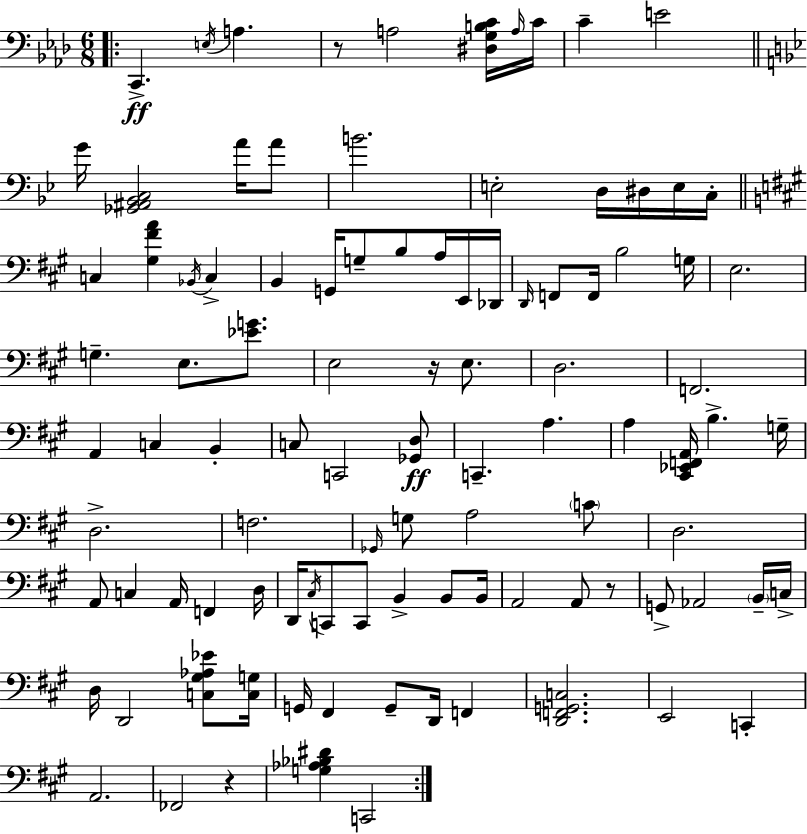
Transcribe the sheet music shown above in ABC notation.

X:1
T:
M:6/8
L:1/8
K:Ab clef=bass
|: !ff!!accent!C,,3 {/=E,/2} =A,3 | z =A,4 [^D,G,=B,C]/2 {=A,/2} C/2 | !tenuto!C2 =E4 ||
K:Gm clef=bass
G/2 [_G,,^A,,B,,C,]4 =A/2 =A | =B6 | .=E,4 D,/2 ^D,/2 =E,/2 .C,/2 ||
K:A clef=bass
=C,2 [G,FA]2 {/_B,,/2} !accent!=C,2 | B,,2 =G,,/2 !tenuto!=G, B, A,/2 E,,/2 _D,,/2 | {D,,/2} =F,, =F,,/2 B,4 =G,/2 | E,6 |
!tenuto!=G,3 E,3/2 [_E=G]3/2 | E,4 z/2 E,3/2 | D,6 | =F,,6 |
A,,2 =C,2 .B,,2 | =C, =C,,4 !ff![_G,,D,] | !tenuto!=C,,3 A,3 | A,2 [C,,_E,,=F,,A,,]/2 !accent!B,3 !tenuto!=G,/2 |
!accent!D,6 | =F,6 | {_G,,/2} =G, A,4 =C | D,6 |
A,, =C,2 A,,/2 =F,,2 D,/2 | D,,/2 {/C,/2} =C,, =C,, !accent!B,,2 B,, B,,/2 | A,,4 A,, z | !accent!=G,, _A,,4 !tenuto!B,,/2 !accent!=C,/2 |
D,/2 D,,4 [=C,G,_A,_E] [=C,=G,]/2 | =G,,/2 F,,2 !tenuto!=G,, D,,/2 =F,,2 | [D,,=F,,=G,,=C,]6 | E,,4 .=C,,2 |
A,,6 | _F,,4 z2 | [=G,_A,_B,^D]2 =C,,4 :|